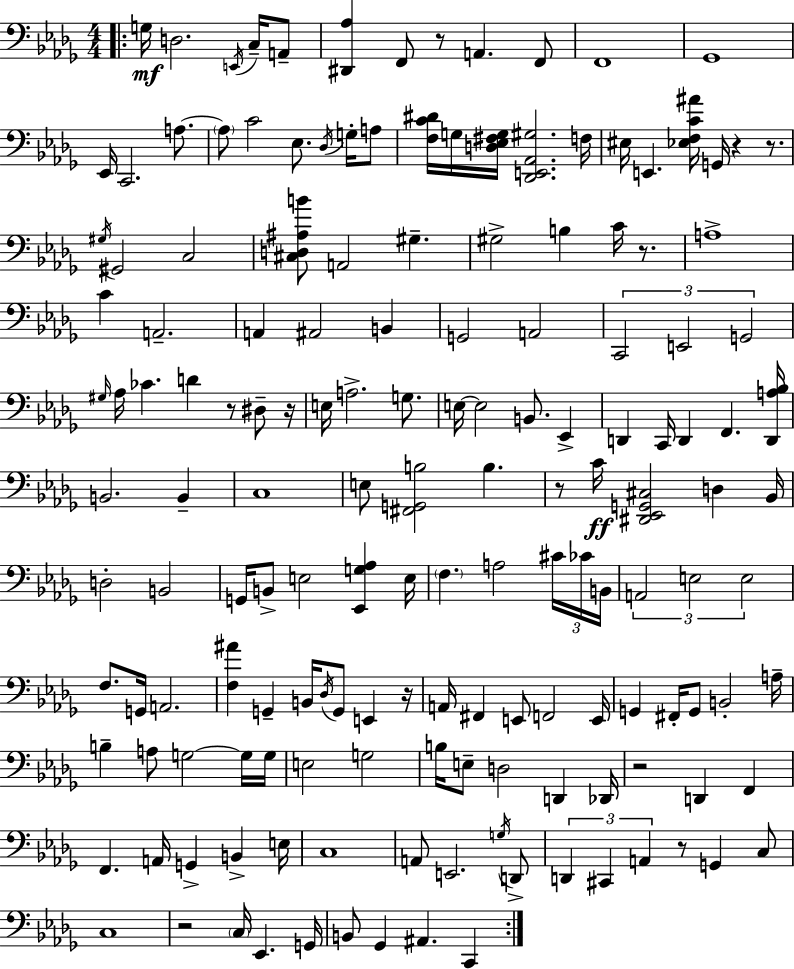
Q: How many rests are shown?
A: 11